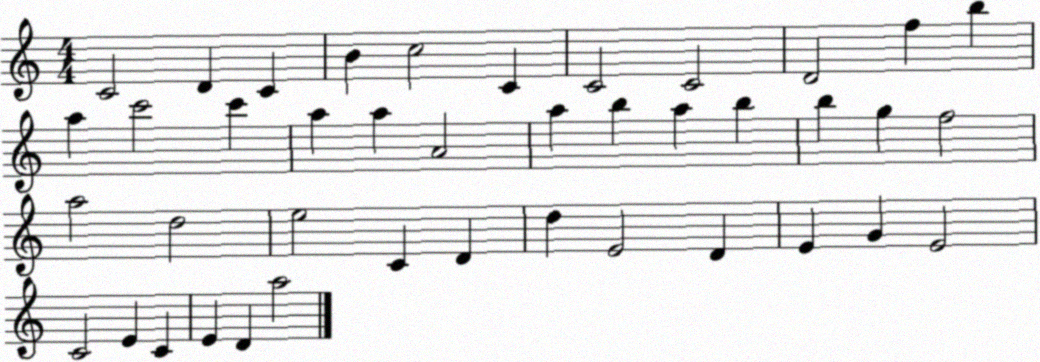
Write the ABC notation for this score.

X:1
T:
M:4/4
L:1/8
K:C
C4 D2 C2 | B2 c4 C2 | C4 C4 | D4 f2 b2 |
a2 c'4 c'2 | a2 a2 A4 | a2 b2 a2 b2 | b2 g2 f4 |
a4 d4 | e4 C2 D2 | d2 E4 D2 | E2 G2 E4 |
C4 E2 C2 | E2 D2 a4 |]